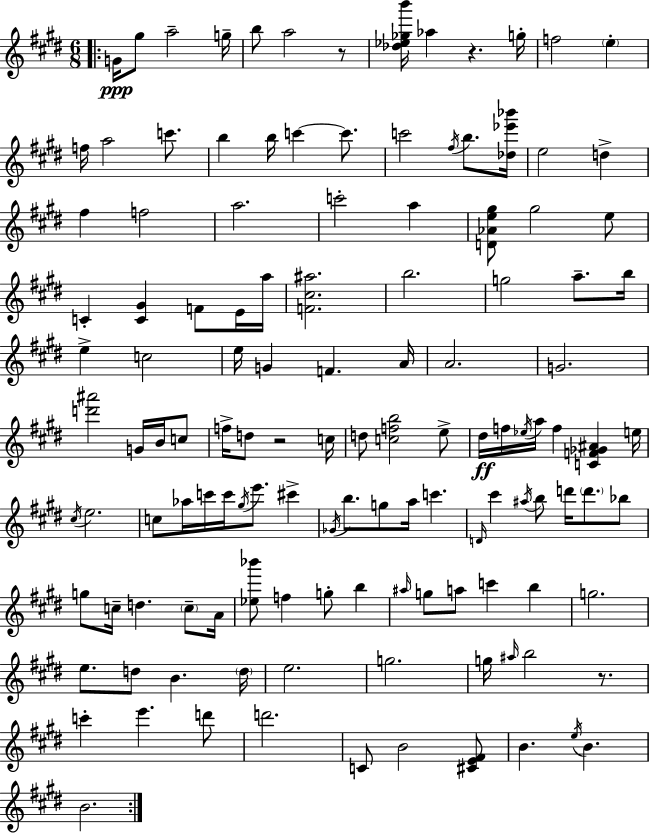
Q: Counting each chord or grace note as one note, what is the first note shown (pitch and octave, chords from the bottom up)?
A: G4